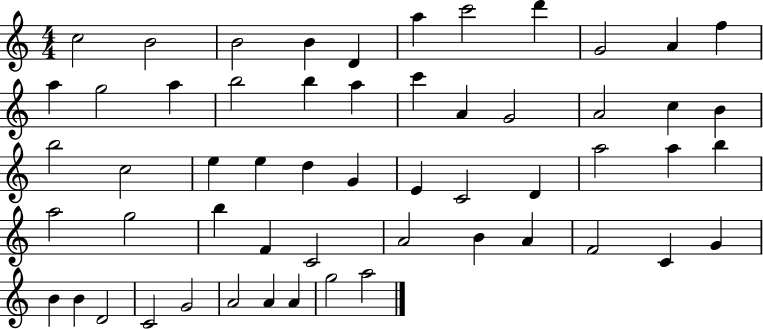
C5/h B4/h B4/h B4/q D4/q A5/q C6/h D6/q G4/h A4/q F5/q A5/q G5/h A5/q B5/h B5/q A5/q C6/q A4/q G4/h A4/h C5/q B4/q B5/h C5/h E5/q E5/q D5/q G4/q E4/q C4/h D4/q A5/h A5/q B5/q A5/h G5/h B5/q F4/q C4/h A4/h B4/q A4/q F4/h C4/q G4/q B4/q B4/q D4/h C4/h G4/h A4/h A4/q A4/q G5/h A5/h